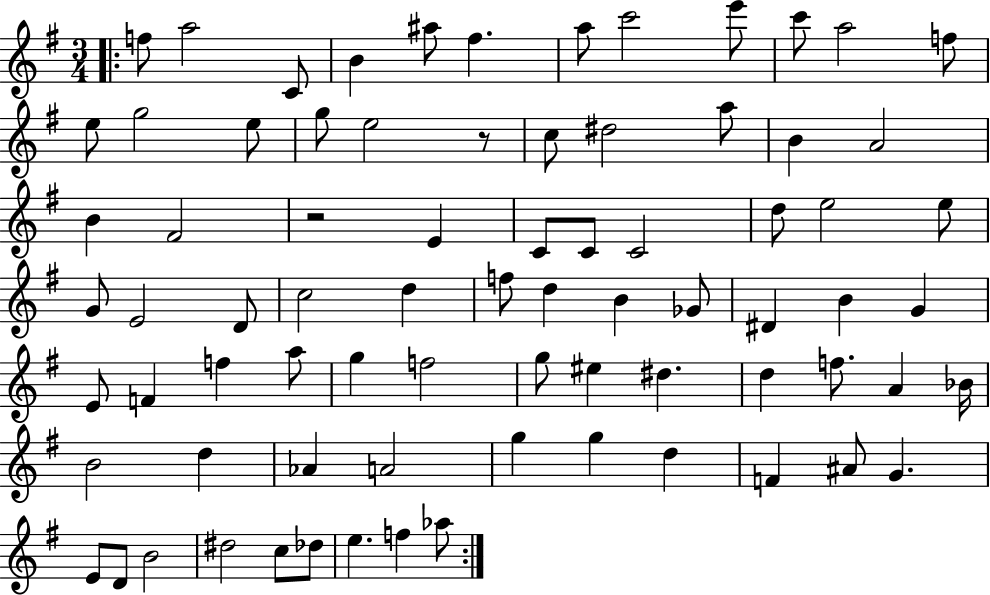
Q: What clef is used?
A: treble